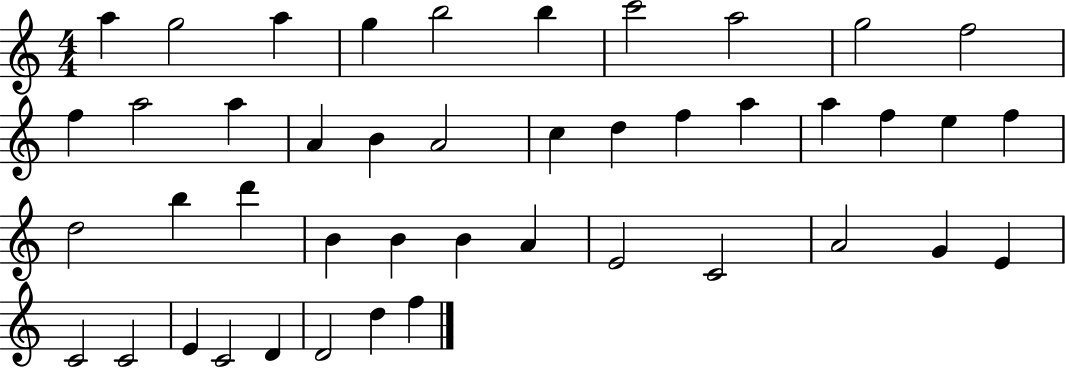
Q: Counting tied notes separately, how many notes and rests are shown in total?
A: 44